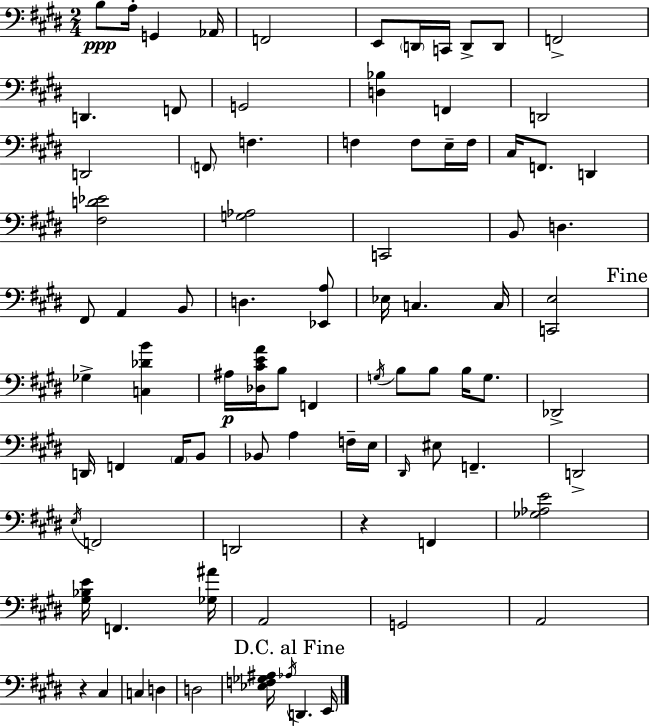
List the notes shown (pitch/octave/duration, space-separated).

B3/e A3/s G2/q Ab2/s F2/h E2/e D2/s C2/s D2/e D2/e F2/h D2/q. F2/e G2/h [D3,Bb3]/q F2/q D2/h D2/h F2/e F3/q. F3/q F3/e E3/s F3/s C#3/s F2/e. D2/q [F#3,D4,Eb4]/h [G3,Ab3]/h C2/h B2/e D3/q. F#2/e A2/q B2/e D3/q. [Eb2,A3]/e Eb3/s C3/q. C3/s [C2,E3]/h Gb3/q [C3,Db4,B4]/q A#3/s [Db3,C#4,E4,A4]/s B3/e F2/q {G3/s} B3/e B3/e B3/s G3/e. Db2/h D2/s F2/q A2/s B2/e Bb2/e A3/q F3/s E3/s {D#2/s} E#3/e F2/q. D2/h {E3/s} F2/h D2/h R/q F2/q [Gb3,Ab3,E4]/h [G#3,Bb3,E4]/s F2/q. [Gb3,A#4]/s A2/h G2/h A2/h R/q C#3/q C3/q D3/q D3/h [Eb3,F3,Gb3,A#3]/s {Ab3/s} D2/q. E2/s